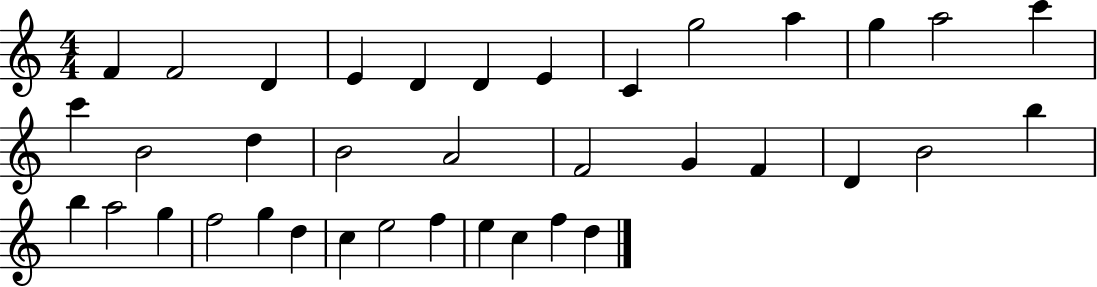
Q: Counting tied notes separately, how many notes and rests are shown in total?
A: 37